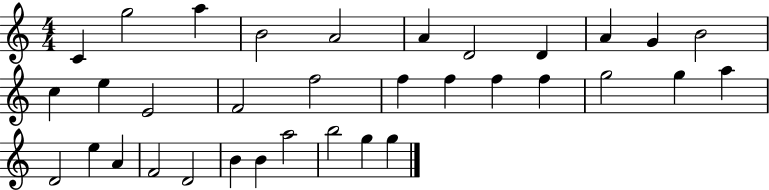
X:1
T:
M:4/4
L:1/8
K:C
C2 g4 a2 | B4 A4 | A2 D4 D2 | A2 G2 B4 |
c2 e2 E4 | F4 f4 | f2 f2 f2 f2 | g4 g2 a2 |
D4 e2 A2 | F4 D4 | B2 B2 a4 | b4 g2 g2 |]